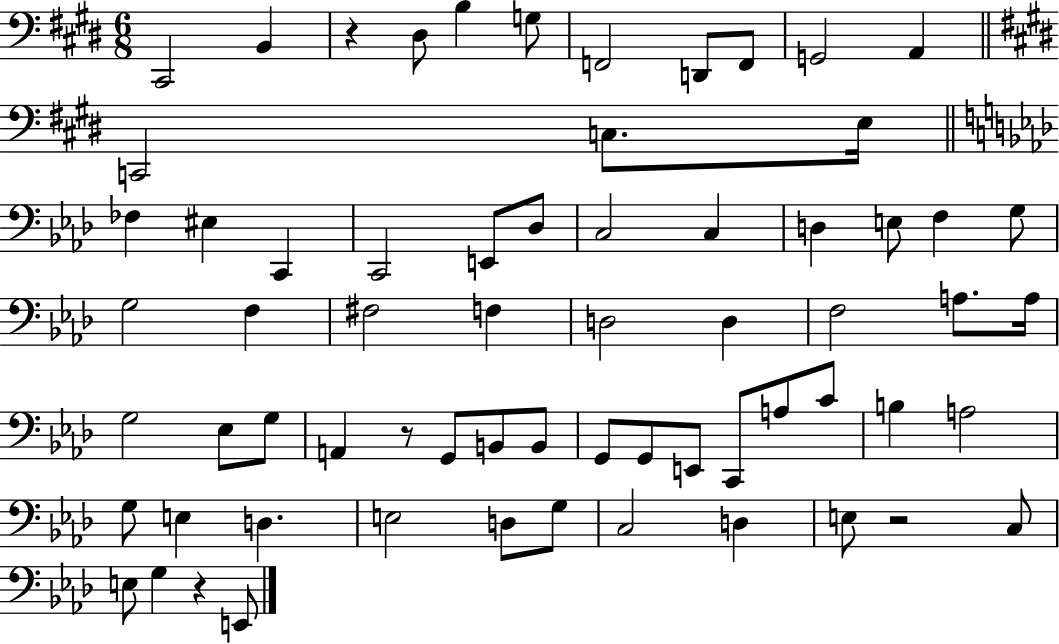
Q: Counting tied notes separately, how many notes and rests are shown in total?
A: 66